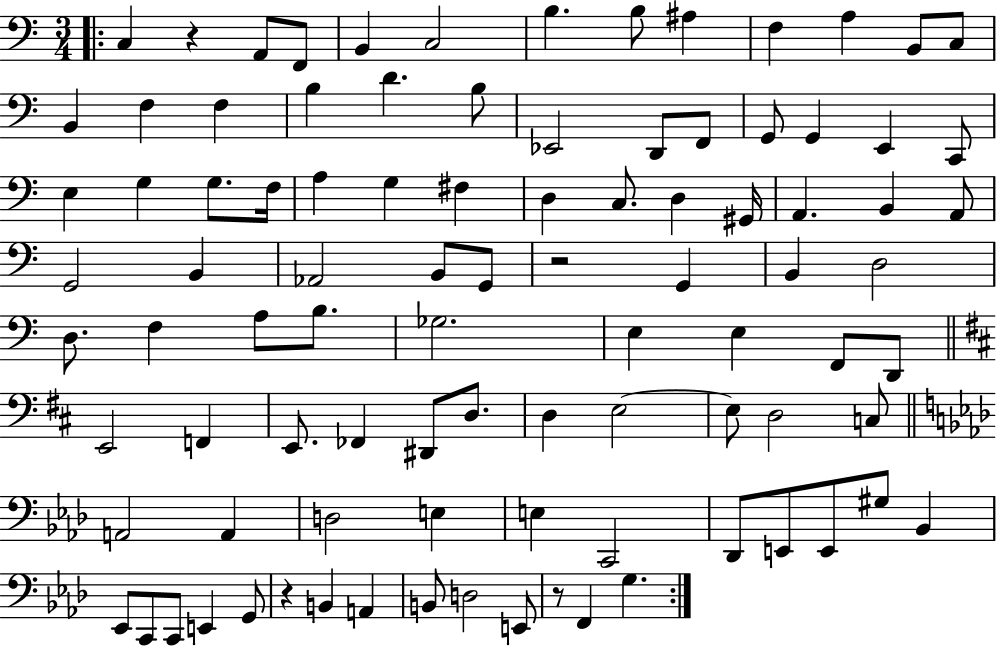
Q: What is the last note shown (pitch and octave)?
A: G3